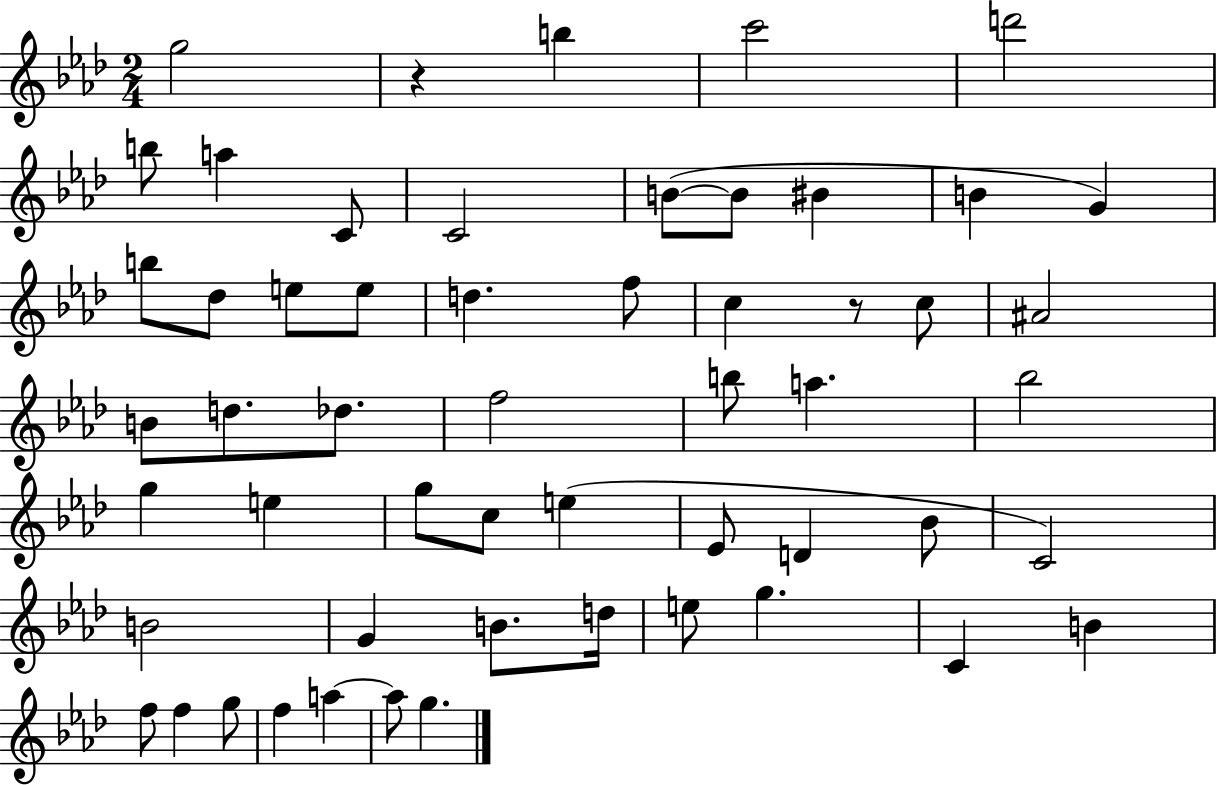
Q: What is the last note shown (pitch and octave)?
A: G5